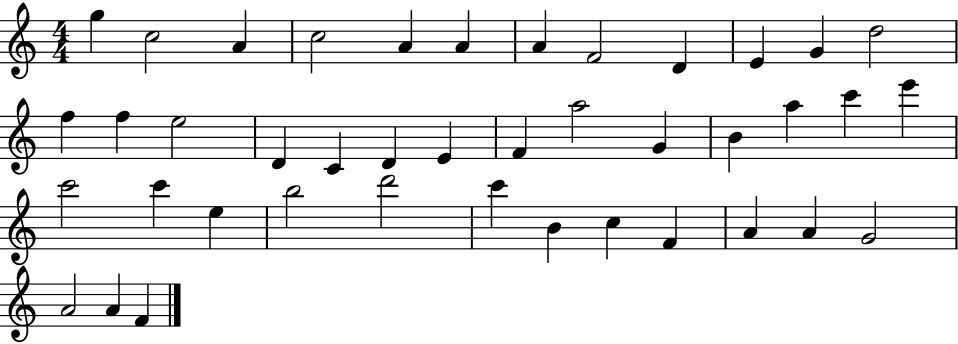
{
  \clef treble
  \numericTimeSignature
  \time 4/4
  \key c \major
  g''4 c''2 a'4 | c''2 a'4 a'4 | a'4 f'2 d'4 | e'4 g'4 d''2 | \break f''4 f''4 e''2 | d'4 c'4 d'4 e'4 | f'4 a''2 g'4 | b'4 a''4 c'''4 e'''4 | \break c'''2 c'''4 e''4 | b''2 d'''2 | c'''4 b'4 c''4 f'4 | a'4 a'4 g'2 | \break a'2 a'4 f'4 | \bar "|."
}